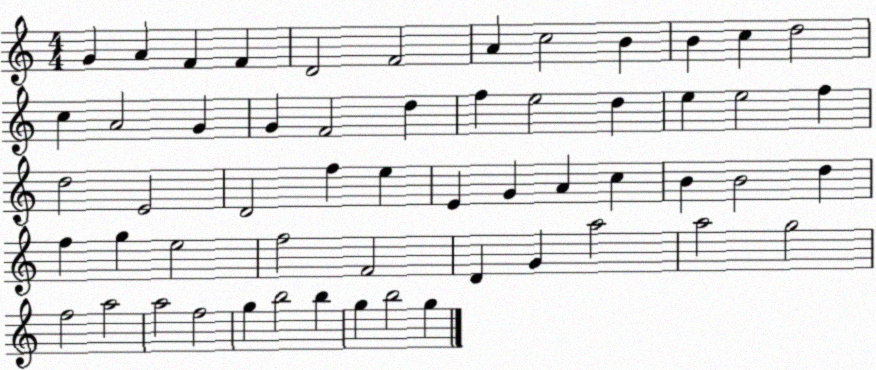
X:1
T:
M:4/4
L:1/8
K:C
G2 A2 F2 F2 | D4 F4 | A2 c4 B2 | B2 c2 d4 |
c2 A4 G2 | G2 F4 d2 | f2 e4 d2 | e2 e4 f2 |
d4 E4 | D4 f2 e2 | E2 G2 A2 c2 | B2 B4 d2 |
f2 g2 e4 | f4 F4 | D2 G2 a4 | a4 g4 |
f4 a4 | a4 f4 | g2 b4 b2 | g2 b4 g2 |]